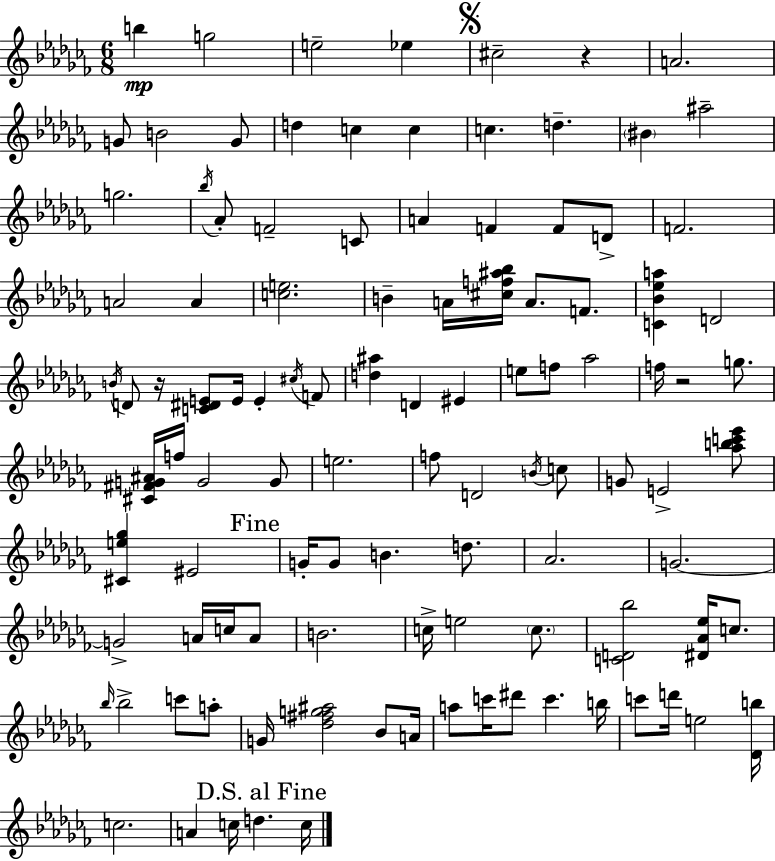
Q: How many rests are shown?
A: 3